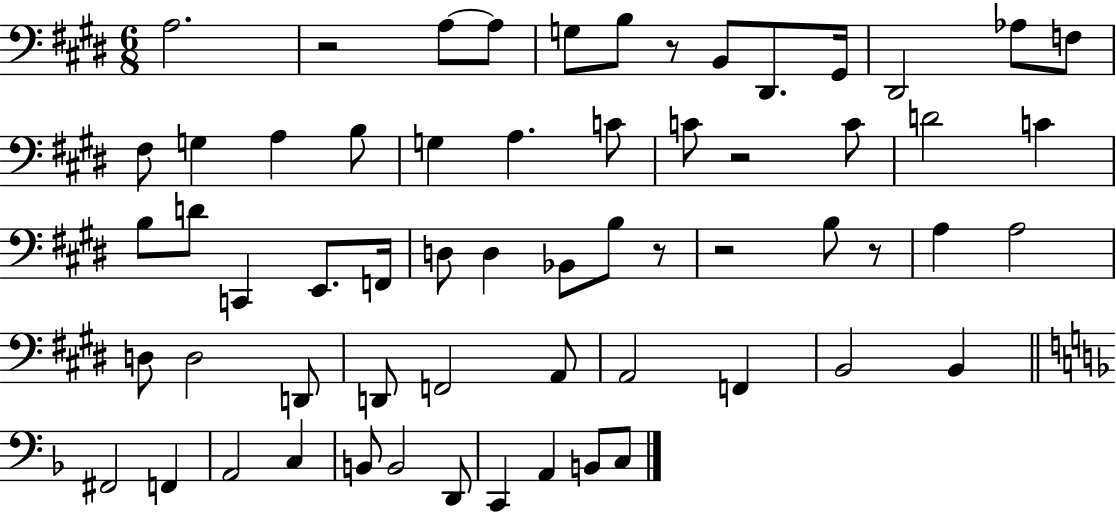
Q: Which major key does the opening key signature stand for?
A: E major